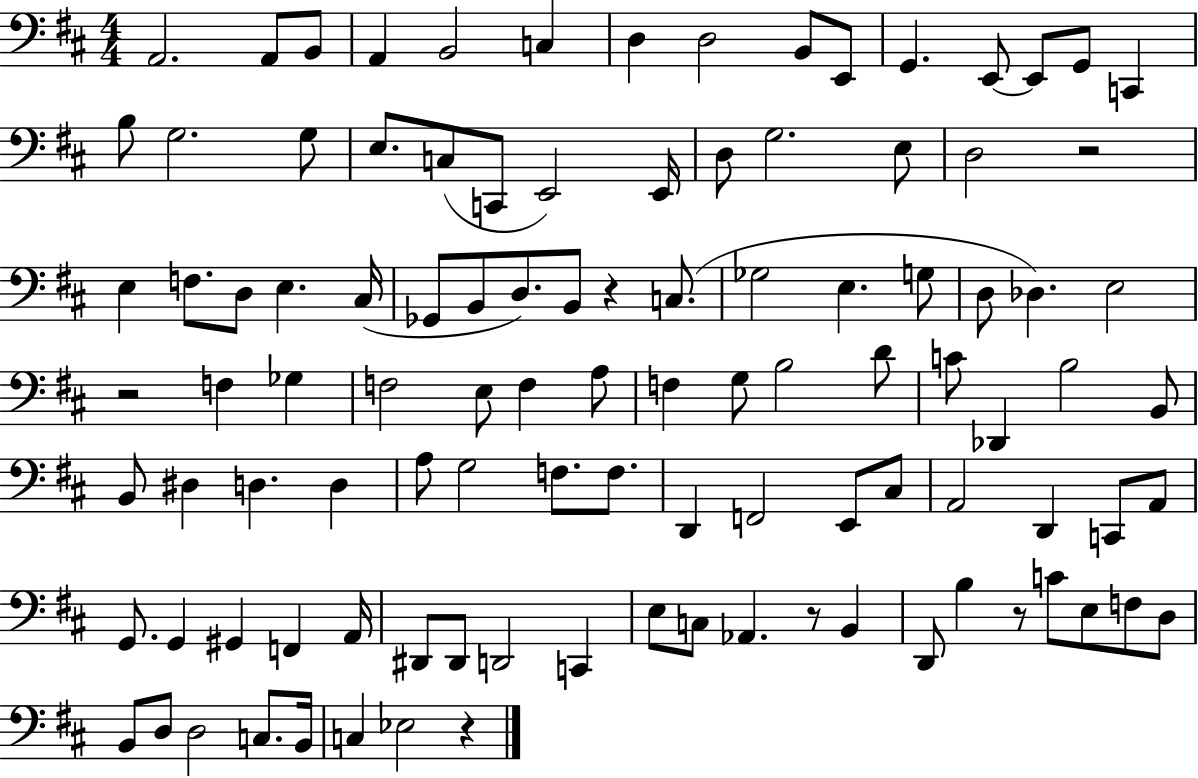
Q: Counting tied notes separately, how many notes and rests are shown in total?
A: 105